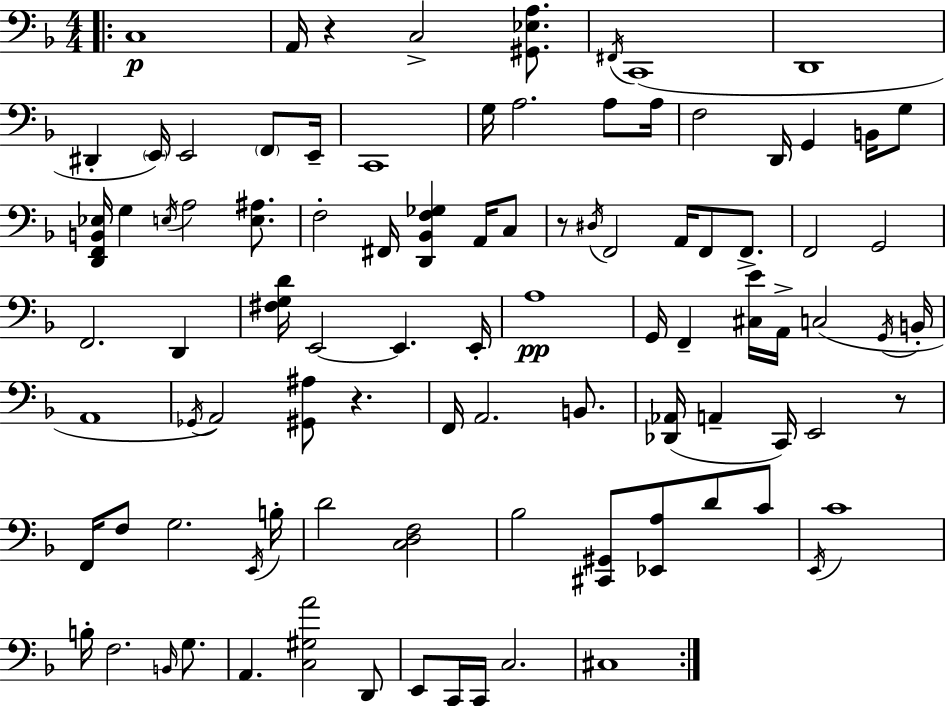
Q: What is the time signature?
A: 4/4